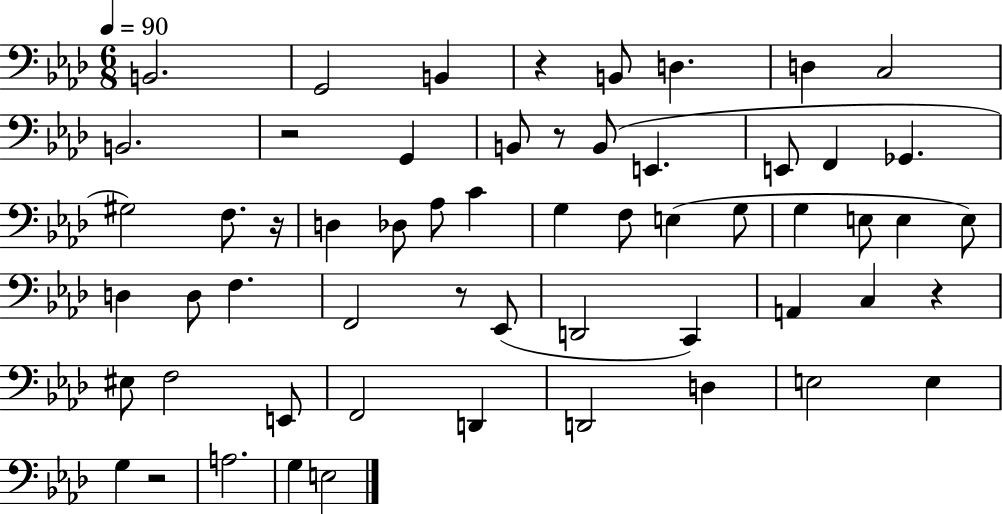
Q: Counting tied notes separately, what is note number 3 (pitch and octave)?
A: B2